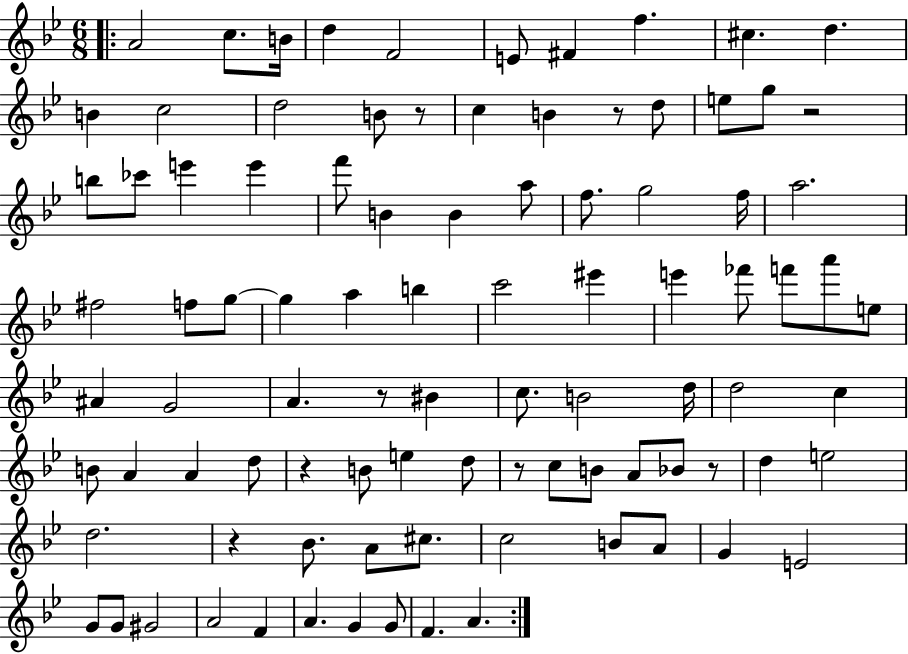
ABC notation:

X:1
T:
M:6/8
L:1/8
K:Bb
|: A4 c3/2 =B/2 | d2 F4 | =E ^F2 =f3 | ^c3 d3 |
=B2 c4 | d4 =B z | c2 =B2 z d | =e g z4 |
=b _c' =e'2 =e'2 | f' =B2 =B2 a | f3/2 g4 f/2 | a6 |
^f4 =f g- | g2 a2 =b2 | c'4 ^e'2 | =e'2 _f' =f' a' =e |
^A2 G4 | A3 z ^B2 | c3/2 =B4 d/2 | d4 c2 |
=B A2 A2 d | z2 =B =e2 d | z c =B A _B z | d2 =e4 |
d6 | z2 B3/2 A ^c3/2 | c4 =B A | G2 =E4 |
G G ^G4 | A4 F2 | A3 G2 G | F3 A3 :|